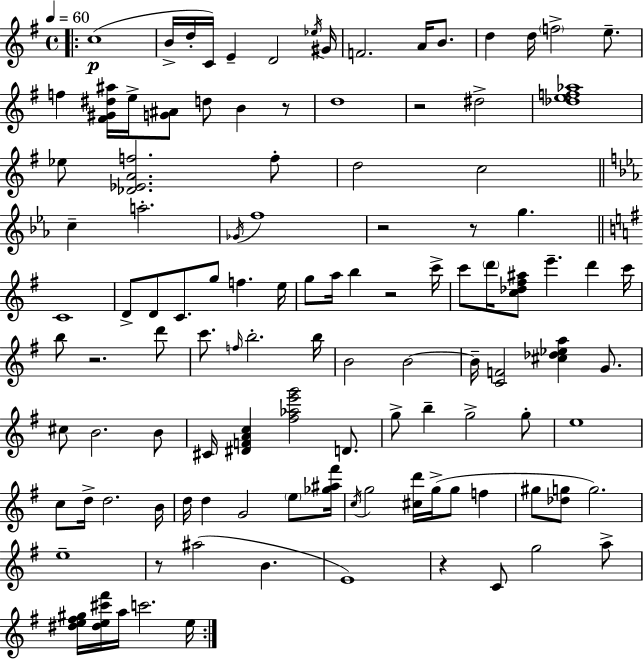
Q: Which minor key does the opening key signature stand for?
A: E minor